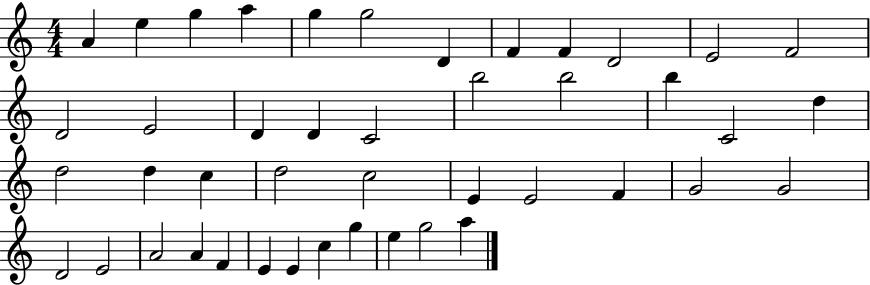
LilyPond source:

{
  \clef treble
  \numericTimeSignature
  \time 4/4
  \key c \major
  a'4 e''4 g''4 a''4 | g''4 g''2 d'4 | f'4 f'4 d'2 | e'2 f'2 | \break d'2 e'2 | d'4 d'4 c'2 | b''2 b''2 | b''4 c'2 d''4 | \break d''2 d''4 c''4 | d''2 c''2 | e'4 e'2 f'4 | g'2 g'2 | \break d'2 e'2 | a'2 a'4 f'4 | e'4 e'4 c''4 g''4 | e''4 g''2 a''4 | \break \bar "|."
}